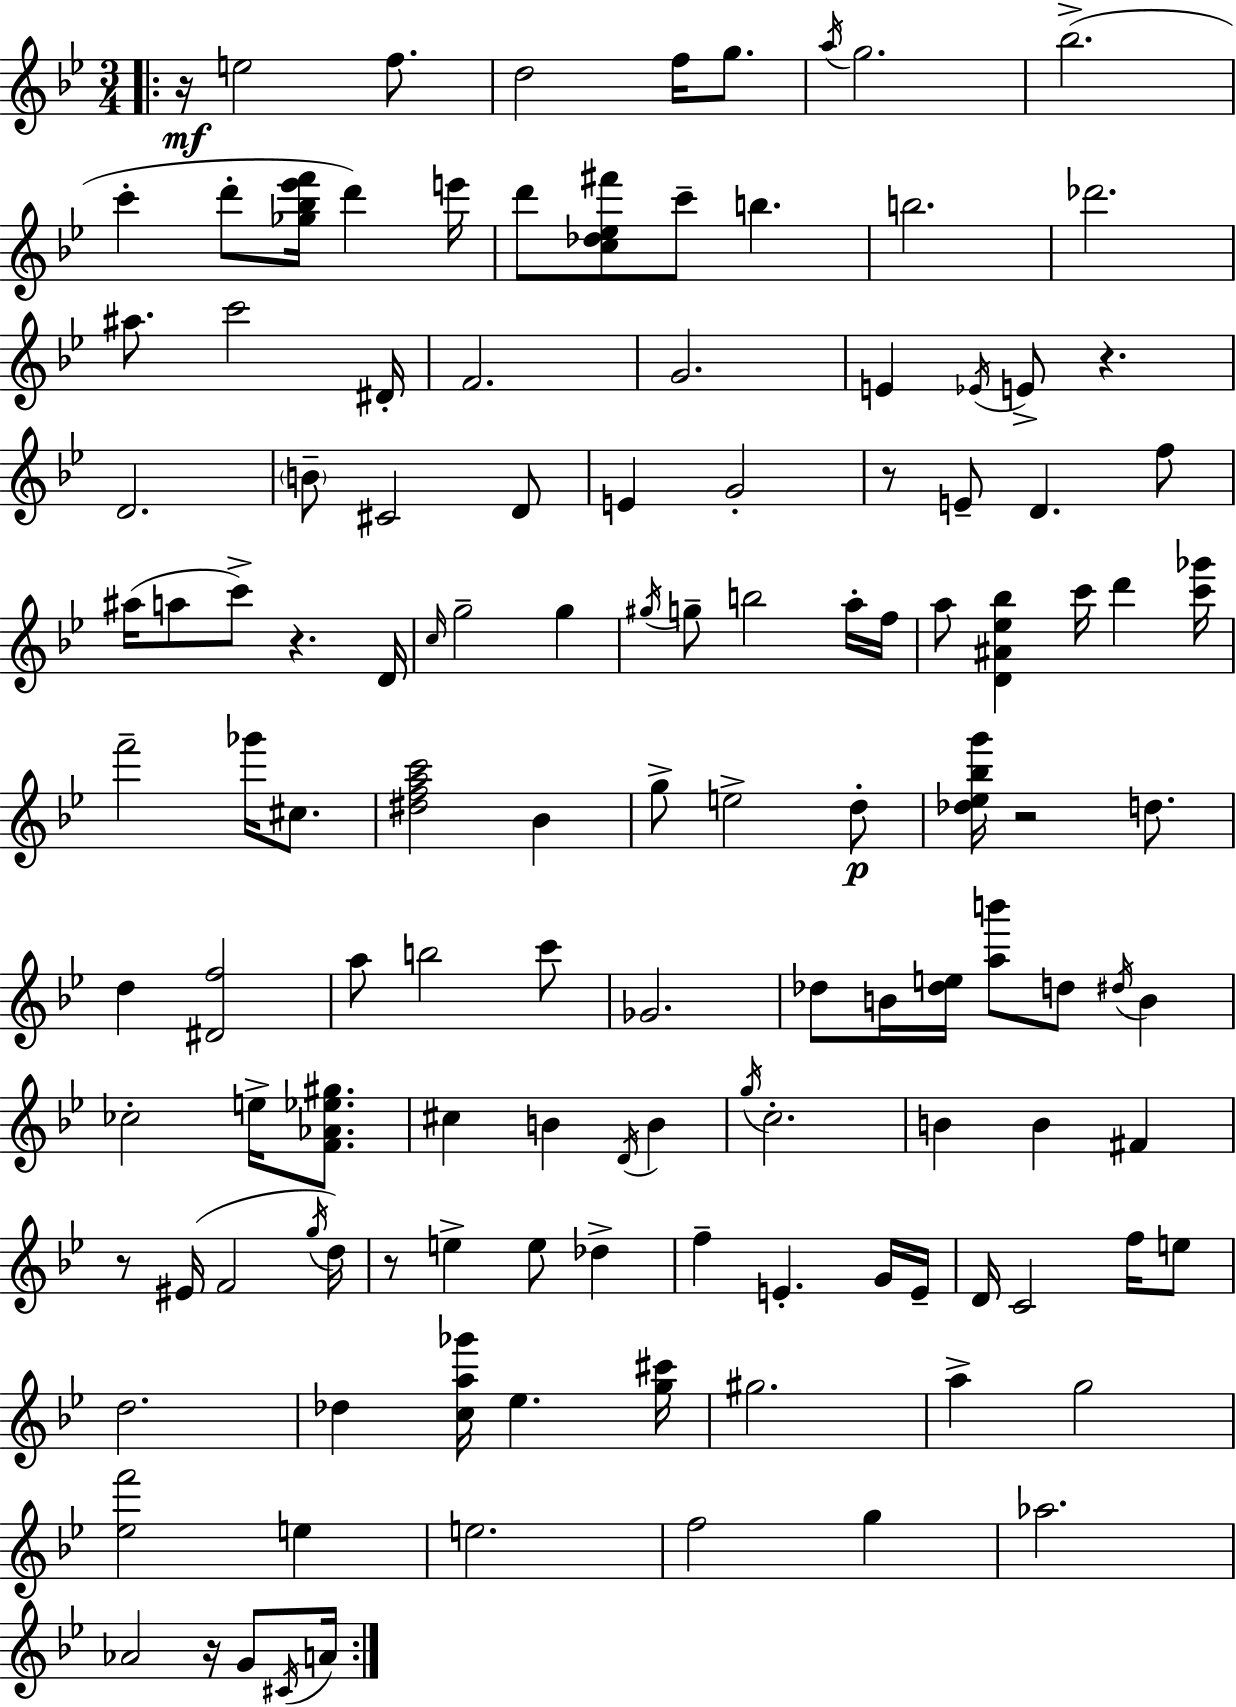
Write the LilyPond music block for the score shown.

{
  \clef treble
  \numericTimeSignature
  \time 3/4
  \key bes \major
  \repeat volta 2 { \bar ".|:" r16\mf e''2 f''8. | d''2 f''16 g''8. | \acciaccatura { a''16 } g''2. | bes''2.->( | \break c'''4-. d'''8-. <ges'' bes'' ees''' f'''>16 d'''4) e'''16 | d'''8 <c'' des'' ees'' fis'''>8 c'''8-- b''4. | b''2. | des'''2. | \break ais''8. c'''2 dis'16-. | f'2. | g'2. | e'4 \acciaccatura { ees'16 } e'8-> r4. | \break d'2. | \parenthesize b'8-- cis'2 d'8 | e'4 g'2-. | r8 e'8-- d'4. f''8 | \break ais''16( a''8 c'''8->) r4. d'16 | \grace { c''16 } g''2-- g''4 | \acciaccatura { gis''16 } g''8-- b''2 a''16-. f''16 | a''8 <d' ais' ees'' bes''>4 c'''16 d'''4 <c''' ges'''>16 | \break f'''2-- ges'''16 cis''8. | <dis'' f'' a'' c'''>2 bes'4 | g''8-> e''2-> d''8-.\p | <des'' ees'' bes'' g'''>16 r2 d''8. | \break d''4 <dis' f''>2 | a''8 b''2 c'''8 | ges'2. | des''8 b'16 <des'' e''>16 <a'' b'''>8 d''8 \acciaccatura { dis''16 } b'4 | \break ces''2-. e''16-> <f' aes' ees'' gis''>8. | cis''4 b'4 \acciaccatura { d'16 } b'4 | \acciaccatura { g''16 } c''2.-. | b'4 b'4 fis'4 | \break r8 eis'16( f'2 \acciaccatura { g''16 } d''16) | r8 e''4-> e''8 des''4-> | f''4-- e'4.-. g'16 e'16-- | d'16 c'2 f''16 e''8 | \break d''2. | des''4 <c'' a'' ges'''>16 ees''4. <g'' cis'''>16 | gis''2. | a''4-> g''2 | \break <ees'' f'''>2 e''4 | e''2. | f''2 g''4 | aes''2. | \break aes'2 r16 g'8 \acciaccatura { cis'16 } a'16 | }
}